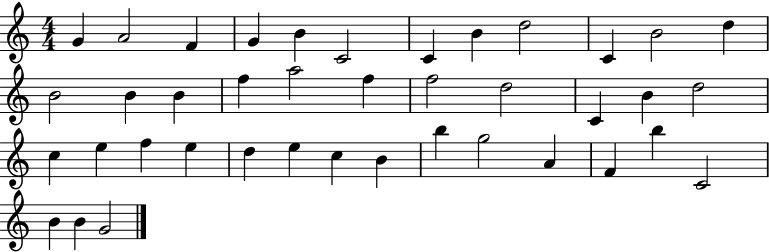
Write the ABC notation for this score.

X:1
T:
M:4/4
L:1/8
K:C
G2 A4 F2 | G2 B2 C4 | C2 B2 d4 | C2 B4 d2 |
B4 B2 B2 | f2 a4 f2 | f4 d4 | C2 B2 d4 |
c2 e2 f2 e2 | d2 e2 c2 B2 | b2 g4 A2 | F2 b2 C4 |
B2 B2 G4 |]